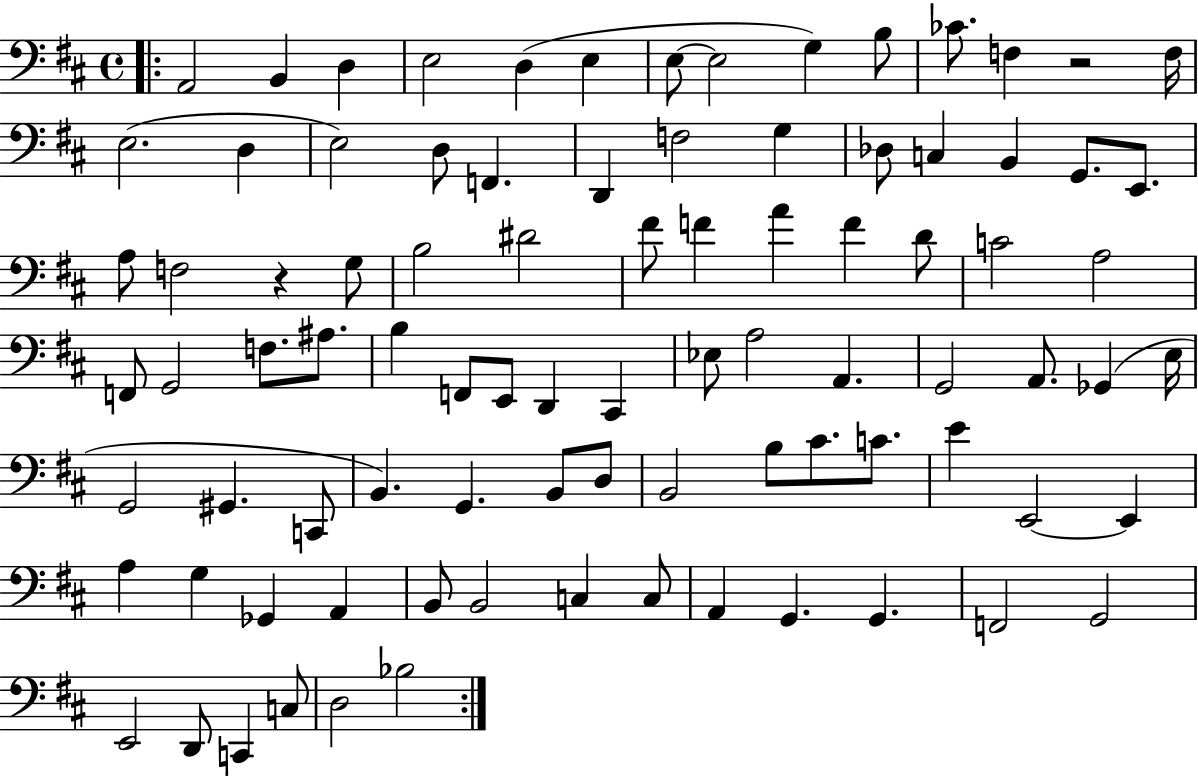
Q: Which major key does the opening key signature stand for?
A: D major